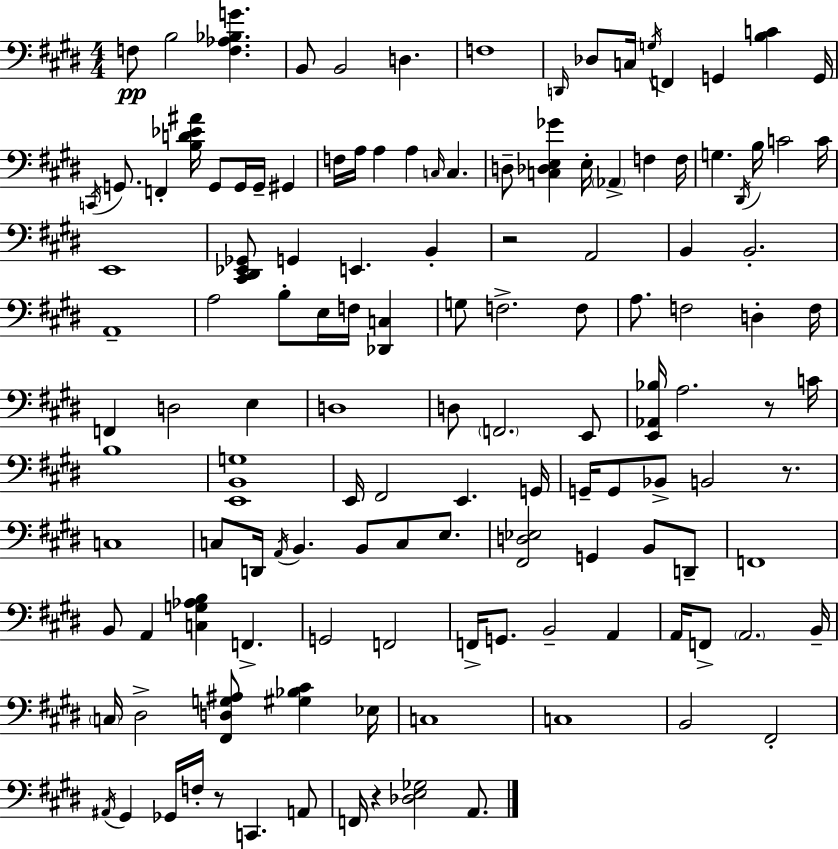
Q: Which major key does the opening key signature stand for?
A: E major